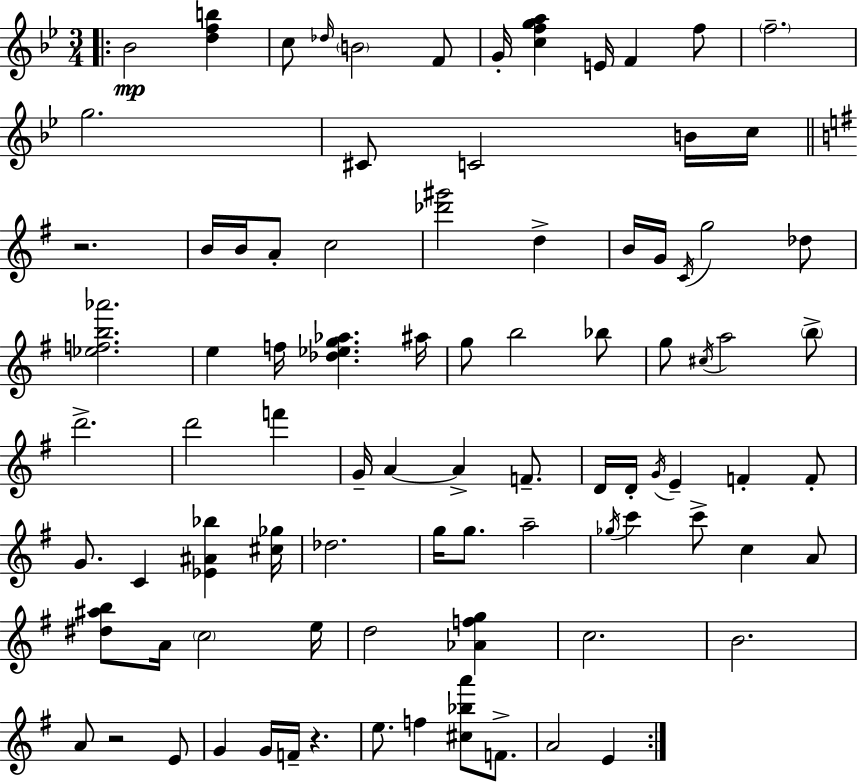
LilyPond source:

{
  \clef treble
  \numericTimeSignature
  \time 3/4
  \key bes \major
  \repeat volta 2 { \bar ".|:" bes'2\mp <d'' f'' b''>4 | c''8 \grace { des''16 } \parenthesize b'2 f'8 | g'16-. <c'' f'' g'' a''>4 e'16 f'4 f''8 | \parenthesize f''2.-- | \break g''2. | cis'8 c'2 b'16 c''16 | \bar "||" \break \key e \minor r2. | b'16 b'16 a'8-. c''2 | <des''' gis'''>2 d''4-> | b'16 g'16 \acciaccatura { c'16 } g''2 des''8 | \break <ees'' f'' b'' aes'''>2. | e''4 f''16 <des'' ees'' g'' aes''>4. ais''16 | g''8 b''2 bes''8 | g''8 \acciaccatura { cis''16 } a''2 \parenthesize b''8-> | \break d'''2.-> | d'''2 f'''4 | g'16-- a'4~ a'4-> f'8.-- | d'16 d'16-. \acciaccatura { g'16 } e'4-- f'4-. f'8-. | \break g'8. c'4 <ees' ais' bes''>4 <cis'' ges''>16 | des''2. | g''16 g''8. a''2-- | \acciaccatura { ges''16 } c'''4 c'''8-> c''4 a'8 | \break <dis'' ais'' b''>8 a'16 \parenthesize c''2 e''16 | d''2 <aes' f'' g''>4 | c''2. | b'2. | \break a'8 r2 e'8 | g'4 g'16 f'16-- r4. | e''8. f''4 <cis'' bes'' a'''>8 f'8.-> | a'2 e'4 | \break }
}